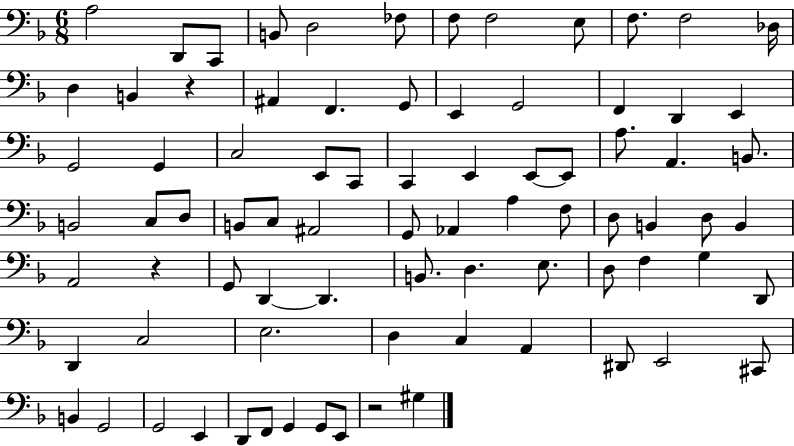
A3/h D2/e C2/e B2/e D3/h Fb3/e F3/e F3/h E3/e F3/e. F3/h Db3/s D3/q B2/q R/q A#2/q F2/q. G2/e E2/q G2/h F2/q D2/q E2/q G2/h G2/q C3/h E2/e C2/e C2/q E2/q E2/e E2/e A3/e. A2/q. B2/e. B2/h C3/e D3/e B2/e C3/e A#2/h G2/e Ab2/q A3/q F3/e D3/e B2/q D3/e B2/q A2/h R/q G2/e D2/q D2/q. B2/e. D3/q. E3/e. D3/e F3/q G3/q D2/e D2/q C3/h E3/h. D3/q C3/q A2/q D#2/e E2/h C#2/e B2/q G2/h G2/h E2/q D2/e F2/e G2/q G2/e E2/e R/h G#3/q